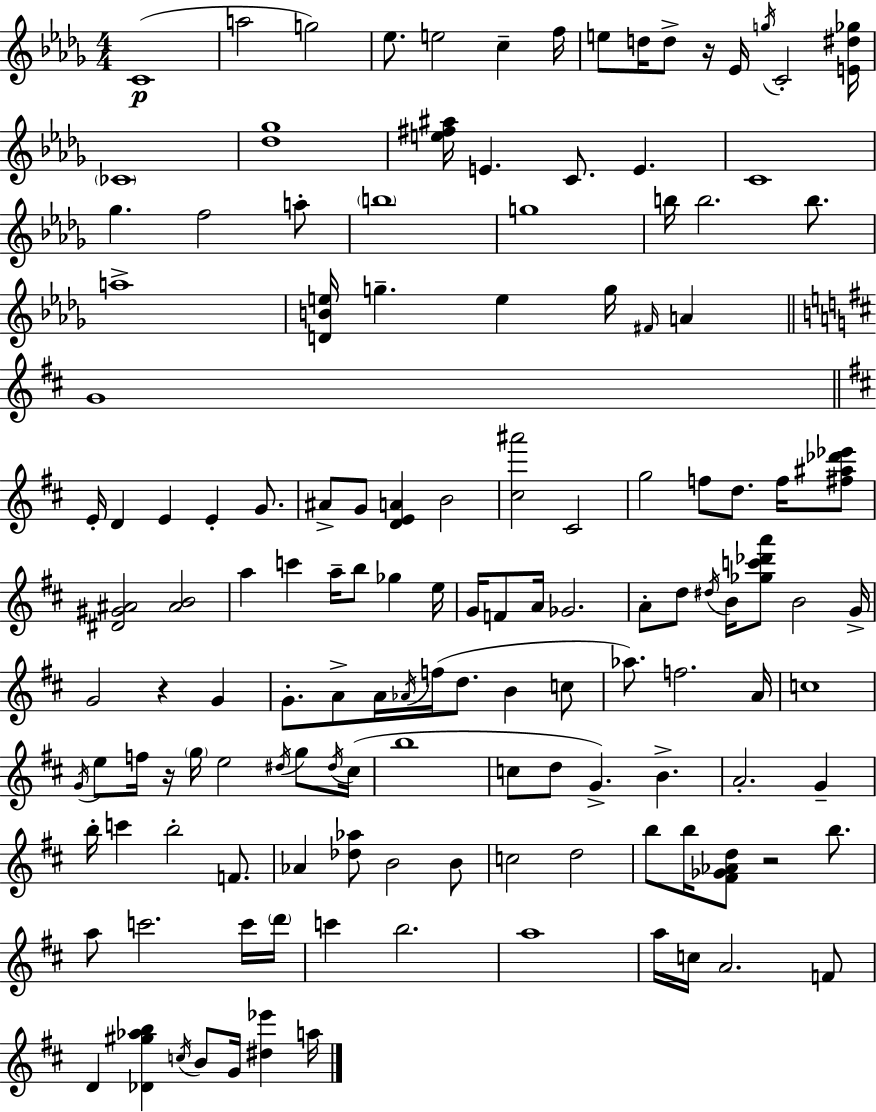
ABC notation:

X:1
T:
M:4/4
L:1/8
K:Bbm
(!p!C8 | =a4 =g4) | e3/2 =e4 !tenuto!c2 f/2 | =e =d/2 !accent!=d z/2 _E/2 {/=g/2} .C4 [=E^d_g]/2 |
_C8 | [dg]8 | [=e^f^a]/2 =E3 C3/2 =E3 | C8 |
g3 f4 .=a | =b8 | =g8 | =b/2 =b6 =b3/2 |
!accent!=a8 | [=D=B=e]/2 !tenuto!=g3 =e2 =g/2 {^F/2} =A2 ||
K:D
G8 ||
K:D
.E/2 D2 E2 .E2 G3/2 | !accent!^A G [DE=A]2 B4 | [c^a']4 C4 | g4 =f d3/2 =f/2 [^f^a_d'_e'] |
[^D^G^A]4 [^AB]4 | a2 =c'2 !tenuto!a/2 b _g2 e/2 | G/2 =F A/2 _G6 | .A d {/^d/2} B/2 [_g=c'_d'a'] B4 !accent!=G/2 |
G4 z2 G2 | .G3/2 !accent!A A/2 {/_A/2} (=f/2 d3/2 B2 =c | _a3/2) =f6 =A/2 | =c8 |
{/G/2} e =f/2 z/2 g/2 e4 {/^d/2} g {/^d/2} (c/2 | b8 | =c d !accent!G3) !accent!B3 | .A6 !tenuto!G2 |
.b/2 =c'2 .b4 =F3/2 | _A2 [_d_a] B4 B | =c4 d4 | b b/2 [F_G_Ad] z4 b3/2 |
a =c'6 =c'/2 d'/2 | =c'2 b6 | a8 | a/2 =c/2 A6 =F |
D2 [_D^g_ab]2 {/=c/2} B =G/2 [^d_e']2 =a/2 |]